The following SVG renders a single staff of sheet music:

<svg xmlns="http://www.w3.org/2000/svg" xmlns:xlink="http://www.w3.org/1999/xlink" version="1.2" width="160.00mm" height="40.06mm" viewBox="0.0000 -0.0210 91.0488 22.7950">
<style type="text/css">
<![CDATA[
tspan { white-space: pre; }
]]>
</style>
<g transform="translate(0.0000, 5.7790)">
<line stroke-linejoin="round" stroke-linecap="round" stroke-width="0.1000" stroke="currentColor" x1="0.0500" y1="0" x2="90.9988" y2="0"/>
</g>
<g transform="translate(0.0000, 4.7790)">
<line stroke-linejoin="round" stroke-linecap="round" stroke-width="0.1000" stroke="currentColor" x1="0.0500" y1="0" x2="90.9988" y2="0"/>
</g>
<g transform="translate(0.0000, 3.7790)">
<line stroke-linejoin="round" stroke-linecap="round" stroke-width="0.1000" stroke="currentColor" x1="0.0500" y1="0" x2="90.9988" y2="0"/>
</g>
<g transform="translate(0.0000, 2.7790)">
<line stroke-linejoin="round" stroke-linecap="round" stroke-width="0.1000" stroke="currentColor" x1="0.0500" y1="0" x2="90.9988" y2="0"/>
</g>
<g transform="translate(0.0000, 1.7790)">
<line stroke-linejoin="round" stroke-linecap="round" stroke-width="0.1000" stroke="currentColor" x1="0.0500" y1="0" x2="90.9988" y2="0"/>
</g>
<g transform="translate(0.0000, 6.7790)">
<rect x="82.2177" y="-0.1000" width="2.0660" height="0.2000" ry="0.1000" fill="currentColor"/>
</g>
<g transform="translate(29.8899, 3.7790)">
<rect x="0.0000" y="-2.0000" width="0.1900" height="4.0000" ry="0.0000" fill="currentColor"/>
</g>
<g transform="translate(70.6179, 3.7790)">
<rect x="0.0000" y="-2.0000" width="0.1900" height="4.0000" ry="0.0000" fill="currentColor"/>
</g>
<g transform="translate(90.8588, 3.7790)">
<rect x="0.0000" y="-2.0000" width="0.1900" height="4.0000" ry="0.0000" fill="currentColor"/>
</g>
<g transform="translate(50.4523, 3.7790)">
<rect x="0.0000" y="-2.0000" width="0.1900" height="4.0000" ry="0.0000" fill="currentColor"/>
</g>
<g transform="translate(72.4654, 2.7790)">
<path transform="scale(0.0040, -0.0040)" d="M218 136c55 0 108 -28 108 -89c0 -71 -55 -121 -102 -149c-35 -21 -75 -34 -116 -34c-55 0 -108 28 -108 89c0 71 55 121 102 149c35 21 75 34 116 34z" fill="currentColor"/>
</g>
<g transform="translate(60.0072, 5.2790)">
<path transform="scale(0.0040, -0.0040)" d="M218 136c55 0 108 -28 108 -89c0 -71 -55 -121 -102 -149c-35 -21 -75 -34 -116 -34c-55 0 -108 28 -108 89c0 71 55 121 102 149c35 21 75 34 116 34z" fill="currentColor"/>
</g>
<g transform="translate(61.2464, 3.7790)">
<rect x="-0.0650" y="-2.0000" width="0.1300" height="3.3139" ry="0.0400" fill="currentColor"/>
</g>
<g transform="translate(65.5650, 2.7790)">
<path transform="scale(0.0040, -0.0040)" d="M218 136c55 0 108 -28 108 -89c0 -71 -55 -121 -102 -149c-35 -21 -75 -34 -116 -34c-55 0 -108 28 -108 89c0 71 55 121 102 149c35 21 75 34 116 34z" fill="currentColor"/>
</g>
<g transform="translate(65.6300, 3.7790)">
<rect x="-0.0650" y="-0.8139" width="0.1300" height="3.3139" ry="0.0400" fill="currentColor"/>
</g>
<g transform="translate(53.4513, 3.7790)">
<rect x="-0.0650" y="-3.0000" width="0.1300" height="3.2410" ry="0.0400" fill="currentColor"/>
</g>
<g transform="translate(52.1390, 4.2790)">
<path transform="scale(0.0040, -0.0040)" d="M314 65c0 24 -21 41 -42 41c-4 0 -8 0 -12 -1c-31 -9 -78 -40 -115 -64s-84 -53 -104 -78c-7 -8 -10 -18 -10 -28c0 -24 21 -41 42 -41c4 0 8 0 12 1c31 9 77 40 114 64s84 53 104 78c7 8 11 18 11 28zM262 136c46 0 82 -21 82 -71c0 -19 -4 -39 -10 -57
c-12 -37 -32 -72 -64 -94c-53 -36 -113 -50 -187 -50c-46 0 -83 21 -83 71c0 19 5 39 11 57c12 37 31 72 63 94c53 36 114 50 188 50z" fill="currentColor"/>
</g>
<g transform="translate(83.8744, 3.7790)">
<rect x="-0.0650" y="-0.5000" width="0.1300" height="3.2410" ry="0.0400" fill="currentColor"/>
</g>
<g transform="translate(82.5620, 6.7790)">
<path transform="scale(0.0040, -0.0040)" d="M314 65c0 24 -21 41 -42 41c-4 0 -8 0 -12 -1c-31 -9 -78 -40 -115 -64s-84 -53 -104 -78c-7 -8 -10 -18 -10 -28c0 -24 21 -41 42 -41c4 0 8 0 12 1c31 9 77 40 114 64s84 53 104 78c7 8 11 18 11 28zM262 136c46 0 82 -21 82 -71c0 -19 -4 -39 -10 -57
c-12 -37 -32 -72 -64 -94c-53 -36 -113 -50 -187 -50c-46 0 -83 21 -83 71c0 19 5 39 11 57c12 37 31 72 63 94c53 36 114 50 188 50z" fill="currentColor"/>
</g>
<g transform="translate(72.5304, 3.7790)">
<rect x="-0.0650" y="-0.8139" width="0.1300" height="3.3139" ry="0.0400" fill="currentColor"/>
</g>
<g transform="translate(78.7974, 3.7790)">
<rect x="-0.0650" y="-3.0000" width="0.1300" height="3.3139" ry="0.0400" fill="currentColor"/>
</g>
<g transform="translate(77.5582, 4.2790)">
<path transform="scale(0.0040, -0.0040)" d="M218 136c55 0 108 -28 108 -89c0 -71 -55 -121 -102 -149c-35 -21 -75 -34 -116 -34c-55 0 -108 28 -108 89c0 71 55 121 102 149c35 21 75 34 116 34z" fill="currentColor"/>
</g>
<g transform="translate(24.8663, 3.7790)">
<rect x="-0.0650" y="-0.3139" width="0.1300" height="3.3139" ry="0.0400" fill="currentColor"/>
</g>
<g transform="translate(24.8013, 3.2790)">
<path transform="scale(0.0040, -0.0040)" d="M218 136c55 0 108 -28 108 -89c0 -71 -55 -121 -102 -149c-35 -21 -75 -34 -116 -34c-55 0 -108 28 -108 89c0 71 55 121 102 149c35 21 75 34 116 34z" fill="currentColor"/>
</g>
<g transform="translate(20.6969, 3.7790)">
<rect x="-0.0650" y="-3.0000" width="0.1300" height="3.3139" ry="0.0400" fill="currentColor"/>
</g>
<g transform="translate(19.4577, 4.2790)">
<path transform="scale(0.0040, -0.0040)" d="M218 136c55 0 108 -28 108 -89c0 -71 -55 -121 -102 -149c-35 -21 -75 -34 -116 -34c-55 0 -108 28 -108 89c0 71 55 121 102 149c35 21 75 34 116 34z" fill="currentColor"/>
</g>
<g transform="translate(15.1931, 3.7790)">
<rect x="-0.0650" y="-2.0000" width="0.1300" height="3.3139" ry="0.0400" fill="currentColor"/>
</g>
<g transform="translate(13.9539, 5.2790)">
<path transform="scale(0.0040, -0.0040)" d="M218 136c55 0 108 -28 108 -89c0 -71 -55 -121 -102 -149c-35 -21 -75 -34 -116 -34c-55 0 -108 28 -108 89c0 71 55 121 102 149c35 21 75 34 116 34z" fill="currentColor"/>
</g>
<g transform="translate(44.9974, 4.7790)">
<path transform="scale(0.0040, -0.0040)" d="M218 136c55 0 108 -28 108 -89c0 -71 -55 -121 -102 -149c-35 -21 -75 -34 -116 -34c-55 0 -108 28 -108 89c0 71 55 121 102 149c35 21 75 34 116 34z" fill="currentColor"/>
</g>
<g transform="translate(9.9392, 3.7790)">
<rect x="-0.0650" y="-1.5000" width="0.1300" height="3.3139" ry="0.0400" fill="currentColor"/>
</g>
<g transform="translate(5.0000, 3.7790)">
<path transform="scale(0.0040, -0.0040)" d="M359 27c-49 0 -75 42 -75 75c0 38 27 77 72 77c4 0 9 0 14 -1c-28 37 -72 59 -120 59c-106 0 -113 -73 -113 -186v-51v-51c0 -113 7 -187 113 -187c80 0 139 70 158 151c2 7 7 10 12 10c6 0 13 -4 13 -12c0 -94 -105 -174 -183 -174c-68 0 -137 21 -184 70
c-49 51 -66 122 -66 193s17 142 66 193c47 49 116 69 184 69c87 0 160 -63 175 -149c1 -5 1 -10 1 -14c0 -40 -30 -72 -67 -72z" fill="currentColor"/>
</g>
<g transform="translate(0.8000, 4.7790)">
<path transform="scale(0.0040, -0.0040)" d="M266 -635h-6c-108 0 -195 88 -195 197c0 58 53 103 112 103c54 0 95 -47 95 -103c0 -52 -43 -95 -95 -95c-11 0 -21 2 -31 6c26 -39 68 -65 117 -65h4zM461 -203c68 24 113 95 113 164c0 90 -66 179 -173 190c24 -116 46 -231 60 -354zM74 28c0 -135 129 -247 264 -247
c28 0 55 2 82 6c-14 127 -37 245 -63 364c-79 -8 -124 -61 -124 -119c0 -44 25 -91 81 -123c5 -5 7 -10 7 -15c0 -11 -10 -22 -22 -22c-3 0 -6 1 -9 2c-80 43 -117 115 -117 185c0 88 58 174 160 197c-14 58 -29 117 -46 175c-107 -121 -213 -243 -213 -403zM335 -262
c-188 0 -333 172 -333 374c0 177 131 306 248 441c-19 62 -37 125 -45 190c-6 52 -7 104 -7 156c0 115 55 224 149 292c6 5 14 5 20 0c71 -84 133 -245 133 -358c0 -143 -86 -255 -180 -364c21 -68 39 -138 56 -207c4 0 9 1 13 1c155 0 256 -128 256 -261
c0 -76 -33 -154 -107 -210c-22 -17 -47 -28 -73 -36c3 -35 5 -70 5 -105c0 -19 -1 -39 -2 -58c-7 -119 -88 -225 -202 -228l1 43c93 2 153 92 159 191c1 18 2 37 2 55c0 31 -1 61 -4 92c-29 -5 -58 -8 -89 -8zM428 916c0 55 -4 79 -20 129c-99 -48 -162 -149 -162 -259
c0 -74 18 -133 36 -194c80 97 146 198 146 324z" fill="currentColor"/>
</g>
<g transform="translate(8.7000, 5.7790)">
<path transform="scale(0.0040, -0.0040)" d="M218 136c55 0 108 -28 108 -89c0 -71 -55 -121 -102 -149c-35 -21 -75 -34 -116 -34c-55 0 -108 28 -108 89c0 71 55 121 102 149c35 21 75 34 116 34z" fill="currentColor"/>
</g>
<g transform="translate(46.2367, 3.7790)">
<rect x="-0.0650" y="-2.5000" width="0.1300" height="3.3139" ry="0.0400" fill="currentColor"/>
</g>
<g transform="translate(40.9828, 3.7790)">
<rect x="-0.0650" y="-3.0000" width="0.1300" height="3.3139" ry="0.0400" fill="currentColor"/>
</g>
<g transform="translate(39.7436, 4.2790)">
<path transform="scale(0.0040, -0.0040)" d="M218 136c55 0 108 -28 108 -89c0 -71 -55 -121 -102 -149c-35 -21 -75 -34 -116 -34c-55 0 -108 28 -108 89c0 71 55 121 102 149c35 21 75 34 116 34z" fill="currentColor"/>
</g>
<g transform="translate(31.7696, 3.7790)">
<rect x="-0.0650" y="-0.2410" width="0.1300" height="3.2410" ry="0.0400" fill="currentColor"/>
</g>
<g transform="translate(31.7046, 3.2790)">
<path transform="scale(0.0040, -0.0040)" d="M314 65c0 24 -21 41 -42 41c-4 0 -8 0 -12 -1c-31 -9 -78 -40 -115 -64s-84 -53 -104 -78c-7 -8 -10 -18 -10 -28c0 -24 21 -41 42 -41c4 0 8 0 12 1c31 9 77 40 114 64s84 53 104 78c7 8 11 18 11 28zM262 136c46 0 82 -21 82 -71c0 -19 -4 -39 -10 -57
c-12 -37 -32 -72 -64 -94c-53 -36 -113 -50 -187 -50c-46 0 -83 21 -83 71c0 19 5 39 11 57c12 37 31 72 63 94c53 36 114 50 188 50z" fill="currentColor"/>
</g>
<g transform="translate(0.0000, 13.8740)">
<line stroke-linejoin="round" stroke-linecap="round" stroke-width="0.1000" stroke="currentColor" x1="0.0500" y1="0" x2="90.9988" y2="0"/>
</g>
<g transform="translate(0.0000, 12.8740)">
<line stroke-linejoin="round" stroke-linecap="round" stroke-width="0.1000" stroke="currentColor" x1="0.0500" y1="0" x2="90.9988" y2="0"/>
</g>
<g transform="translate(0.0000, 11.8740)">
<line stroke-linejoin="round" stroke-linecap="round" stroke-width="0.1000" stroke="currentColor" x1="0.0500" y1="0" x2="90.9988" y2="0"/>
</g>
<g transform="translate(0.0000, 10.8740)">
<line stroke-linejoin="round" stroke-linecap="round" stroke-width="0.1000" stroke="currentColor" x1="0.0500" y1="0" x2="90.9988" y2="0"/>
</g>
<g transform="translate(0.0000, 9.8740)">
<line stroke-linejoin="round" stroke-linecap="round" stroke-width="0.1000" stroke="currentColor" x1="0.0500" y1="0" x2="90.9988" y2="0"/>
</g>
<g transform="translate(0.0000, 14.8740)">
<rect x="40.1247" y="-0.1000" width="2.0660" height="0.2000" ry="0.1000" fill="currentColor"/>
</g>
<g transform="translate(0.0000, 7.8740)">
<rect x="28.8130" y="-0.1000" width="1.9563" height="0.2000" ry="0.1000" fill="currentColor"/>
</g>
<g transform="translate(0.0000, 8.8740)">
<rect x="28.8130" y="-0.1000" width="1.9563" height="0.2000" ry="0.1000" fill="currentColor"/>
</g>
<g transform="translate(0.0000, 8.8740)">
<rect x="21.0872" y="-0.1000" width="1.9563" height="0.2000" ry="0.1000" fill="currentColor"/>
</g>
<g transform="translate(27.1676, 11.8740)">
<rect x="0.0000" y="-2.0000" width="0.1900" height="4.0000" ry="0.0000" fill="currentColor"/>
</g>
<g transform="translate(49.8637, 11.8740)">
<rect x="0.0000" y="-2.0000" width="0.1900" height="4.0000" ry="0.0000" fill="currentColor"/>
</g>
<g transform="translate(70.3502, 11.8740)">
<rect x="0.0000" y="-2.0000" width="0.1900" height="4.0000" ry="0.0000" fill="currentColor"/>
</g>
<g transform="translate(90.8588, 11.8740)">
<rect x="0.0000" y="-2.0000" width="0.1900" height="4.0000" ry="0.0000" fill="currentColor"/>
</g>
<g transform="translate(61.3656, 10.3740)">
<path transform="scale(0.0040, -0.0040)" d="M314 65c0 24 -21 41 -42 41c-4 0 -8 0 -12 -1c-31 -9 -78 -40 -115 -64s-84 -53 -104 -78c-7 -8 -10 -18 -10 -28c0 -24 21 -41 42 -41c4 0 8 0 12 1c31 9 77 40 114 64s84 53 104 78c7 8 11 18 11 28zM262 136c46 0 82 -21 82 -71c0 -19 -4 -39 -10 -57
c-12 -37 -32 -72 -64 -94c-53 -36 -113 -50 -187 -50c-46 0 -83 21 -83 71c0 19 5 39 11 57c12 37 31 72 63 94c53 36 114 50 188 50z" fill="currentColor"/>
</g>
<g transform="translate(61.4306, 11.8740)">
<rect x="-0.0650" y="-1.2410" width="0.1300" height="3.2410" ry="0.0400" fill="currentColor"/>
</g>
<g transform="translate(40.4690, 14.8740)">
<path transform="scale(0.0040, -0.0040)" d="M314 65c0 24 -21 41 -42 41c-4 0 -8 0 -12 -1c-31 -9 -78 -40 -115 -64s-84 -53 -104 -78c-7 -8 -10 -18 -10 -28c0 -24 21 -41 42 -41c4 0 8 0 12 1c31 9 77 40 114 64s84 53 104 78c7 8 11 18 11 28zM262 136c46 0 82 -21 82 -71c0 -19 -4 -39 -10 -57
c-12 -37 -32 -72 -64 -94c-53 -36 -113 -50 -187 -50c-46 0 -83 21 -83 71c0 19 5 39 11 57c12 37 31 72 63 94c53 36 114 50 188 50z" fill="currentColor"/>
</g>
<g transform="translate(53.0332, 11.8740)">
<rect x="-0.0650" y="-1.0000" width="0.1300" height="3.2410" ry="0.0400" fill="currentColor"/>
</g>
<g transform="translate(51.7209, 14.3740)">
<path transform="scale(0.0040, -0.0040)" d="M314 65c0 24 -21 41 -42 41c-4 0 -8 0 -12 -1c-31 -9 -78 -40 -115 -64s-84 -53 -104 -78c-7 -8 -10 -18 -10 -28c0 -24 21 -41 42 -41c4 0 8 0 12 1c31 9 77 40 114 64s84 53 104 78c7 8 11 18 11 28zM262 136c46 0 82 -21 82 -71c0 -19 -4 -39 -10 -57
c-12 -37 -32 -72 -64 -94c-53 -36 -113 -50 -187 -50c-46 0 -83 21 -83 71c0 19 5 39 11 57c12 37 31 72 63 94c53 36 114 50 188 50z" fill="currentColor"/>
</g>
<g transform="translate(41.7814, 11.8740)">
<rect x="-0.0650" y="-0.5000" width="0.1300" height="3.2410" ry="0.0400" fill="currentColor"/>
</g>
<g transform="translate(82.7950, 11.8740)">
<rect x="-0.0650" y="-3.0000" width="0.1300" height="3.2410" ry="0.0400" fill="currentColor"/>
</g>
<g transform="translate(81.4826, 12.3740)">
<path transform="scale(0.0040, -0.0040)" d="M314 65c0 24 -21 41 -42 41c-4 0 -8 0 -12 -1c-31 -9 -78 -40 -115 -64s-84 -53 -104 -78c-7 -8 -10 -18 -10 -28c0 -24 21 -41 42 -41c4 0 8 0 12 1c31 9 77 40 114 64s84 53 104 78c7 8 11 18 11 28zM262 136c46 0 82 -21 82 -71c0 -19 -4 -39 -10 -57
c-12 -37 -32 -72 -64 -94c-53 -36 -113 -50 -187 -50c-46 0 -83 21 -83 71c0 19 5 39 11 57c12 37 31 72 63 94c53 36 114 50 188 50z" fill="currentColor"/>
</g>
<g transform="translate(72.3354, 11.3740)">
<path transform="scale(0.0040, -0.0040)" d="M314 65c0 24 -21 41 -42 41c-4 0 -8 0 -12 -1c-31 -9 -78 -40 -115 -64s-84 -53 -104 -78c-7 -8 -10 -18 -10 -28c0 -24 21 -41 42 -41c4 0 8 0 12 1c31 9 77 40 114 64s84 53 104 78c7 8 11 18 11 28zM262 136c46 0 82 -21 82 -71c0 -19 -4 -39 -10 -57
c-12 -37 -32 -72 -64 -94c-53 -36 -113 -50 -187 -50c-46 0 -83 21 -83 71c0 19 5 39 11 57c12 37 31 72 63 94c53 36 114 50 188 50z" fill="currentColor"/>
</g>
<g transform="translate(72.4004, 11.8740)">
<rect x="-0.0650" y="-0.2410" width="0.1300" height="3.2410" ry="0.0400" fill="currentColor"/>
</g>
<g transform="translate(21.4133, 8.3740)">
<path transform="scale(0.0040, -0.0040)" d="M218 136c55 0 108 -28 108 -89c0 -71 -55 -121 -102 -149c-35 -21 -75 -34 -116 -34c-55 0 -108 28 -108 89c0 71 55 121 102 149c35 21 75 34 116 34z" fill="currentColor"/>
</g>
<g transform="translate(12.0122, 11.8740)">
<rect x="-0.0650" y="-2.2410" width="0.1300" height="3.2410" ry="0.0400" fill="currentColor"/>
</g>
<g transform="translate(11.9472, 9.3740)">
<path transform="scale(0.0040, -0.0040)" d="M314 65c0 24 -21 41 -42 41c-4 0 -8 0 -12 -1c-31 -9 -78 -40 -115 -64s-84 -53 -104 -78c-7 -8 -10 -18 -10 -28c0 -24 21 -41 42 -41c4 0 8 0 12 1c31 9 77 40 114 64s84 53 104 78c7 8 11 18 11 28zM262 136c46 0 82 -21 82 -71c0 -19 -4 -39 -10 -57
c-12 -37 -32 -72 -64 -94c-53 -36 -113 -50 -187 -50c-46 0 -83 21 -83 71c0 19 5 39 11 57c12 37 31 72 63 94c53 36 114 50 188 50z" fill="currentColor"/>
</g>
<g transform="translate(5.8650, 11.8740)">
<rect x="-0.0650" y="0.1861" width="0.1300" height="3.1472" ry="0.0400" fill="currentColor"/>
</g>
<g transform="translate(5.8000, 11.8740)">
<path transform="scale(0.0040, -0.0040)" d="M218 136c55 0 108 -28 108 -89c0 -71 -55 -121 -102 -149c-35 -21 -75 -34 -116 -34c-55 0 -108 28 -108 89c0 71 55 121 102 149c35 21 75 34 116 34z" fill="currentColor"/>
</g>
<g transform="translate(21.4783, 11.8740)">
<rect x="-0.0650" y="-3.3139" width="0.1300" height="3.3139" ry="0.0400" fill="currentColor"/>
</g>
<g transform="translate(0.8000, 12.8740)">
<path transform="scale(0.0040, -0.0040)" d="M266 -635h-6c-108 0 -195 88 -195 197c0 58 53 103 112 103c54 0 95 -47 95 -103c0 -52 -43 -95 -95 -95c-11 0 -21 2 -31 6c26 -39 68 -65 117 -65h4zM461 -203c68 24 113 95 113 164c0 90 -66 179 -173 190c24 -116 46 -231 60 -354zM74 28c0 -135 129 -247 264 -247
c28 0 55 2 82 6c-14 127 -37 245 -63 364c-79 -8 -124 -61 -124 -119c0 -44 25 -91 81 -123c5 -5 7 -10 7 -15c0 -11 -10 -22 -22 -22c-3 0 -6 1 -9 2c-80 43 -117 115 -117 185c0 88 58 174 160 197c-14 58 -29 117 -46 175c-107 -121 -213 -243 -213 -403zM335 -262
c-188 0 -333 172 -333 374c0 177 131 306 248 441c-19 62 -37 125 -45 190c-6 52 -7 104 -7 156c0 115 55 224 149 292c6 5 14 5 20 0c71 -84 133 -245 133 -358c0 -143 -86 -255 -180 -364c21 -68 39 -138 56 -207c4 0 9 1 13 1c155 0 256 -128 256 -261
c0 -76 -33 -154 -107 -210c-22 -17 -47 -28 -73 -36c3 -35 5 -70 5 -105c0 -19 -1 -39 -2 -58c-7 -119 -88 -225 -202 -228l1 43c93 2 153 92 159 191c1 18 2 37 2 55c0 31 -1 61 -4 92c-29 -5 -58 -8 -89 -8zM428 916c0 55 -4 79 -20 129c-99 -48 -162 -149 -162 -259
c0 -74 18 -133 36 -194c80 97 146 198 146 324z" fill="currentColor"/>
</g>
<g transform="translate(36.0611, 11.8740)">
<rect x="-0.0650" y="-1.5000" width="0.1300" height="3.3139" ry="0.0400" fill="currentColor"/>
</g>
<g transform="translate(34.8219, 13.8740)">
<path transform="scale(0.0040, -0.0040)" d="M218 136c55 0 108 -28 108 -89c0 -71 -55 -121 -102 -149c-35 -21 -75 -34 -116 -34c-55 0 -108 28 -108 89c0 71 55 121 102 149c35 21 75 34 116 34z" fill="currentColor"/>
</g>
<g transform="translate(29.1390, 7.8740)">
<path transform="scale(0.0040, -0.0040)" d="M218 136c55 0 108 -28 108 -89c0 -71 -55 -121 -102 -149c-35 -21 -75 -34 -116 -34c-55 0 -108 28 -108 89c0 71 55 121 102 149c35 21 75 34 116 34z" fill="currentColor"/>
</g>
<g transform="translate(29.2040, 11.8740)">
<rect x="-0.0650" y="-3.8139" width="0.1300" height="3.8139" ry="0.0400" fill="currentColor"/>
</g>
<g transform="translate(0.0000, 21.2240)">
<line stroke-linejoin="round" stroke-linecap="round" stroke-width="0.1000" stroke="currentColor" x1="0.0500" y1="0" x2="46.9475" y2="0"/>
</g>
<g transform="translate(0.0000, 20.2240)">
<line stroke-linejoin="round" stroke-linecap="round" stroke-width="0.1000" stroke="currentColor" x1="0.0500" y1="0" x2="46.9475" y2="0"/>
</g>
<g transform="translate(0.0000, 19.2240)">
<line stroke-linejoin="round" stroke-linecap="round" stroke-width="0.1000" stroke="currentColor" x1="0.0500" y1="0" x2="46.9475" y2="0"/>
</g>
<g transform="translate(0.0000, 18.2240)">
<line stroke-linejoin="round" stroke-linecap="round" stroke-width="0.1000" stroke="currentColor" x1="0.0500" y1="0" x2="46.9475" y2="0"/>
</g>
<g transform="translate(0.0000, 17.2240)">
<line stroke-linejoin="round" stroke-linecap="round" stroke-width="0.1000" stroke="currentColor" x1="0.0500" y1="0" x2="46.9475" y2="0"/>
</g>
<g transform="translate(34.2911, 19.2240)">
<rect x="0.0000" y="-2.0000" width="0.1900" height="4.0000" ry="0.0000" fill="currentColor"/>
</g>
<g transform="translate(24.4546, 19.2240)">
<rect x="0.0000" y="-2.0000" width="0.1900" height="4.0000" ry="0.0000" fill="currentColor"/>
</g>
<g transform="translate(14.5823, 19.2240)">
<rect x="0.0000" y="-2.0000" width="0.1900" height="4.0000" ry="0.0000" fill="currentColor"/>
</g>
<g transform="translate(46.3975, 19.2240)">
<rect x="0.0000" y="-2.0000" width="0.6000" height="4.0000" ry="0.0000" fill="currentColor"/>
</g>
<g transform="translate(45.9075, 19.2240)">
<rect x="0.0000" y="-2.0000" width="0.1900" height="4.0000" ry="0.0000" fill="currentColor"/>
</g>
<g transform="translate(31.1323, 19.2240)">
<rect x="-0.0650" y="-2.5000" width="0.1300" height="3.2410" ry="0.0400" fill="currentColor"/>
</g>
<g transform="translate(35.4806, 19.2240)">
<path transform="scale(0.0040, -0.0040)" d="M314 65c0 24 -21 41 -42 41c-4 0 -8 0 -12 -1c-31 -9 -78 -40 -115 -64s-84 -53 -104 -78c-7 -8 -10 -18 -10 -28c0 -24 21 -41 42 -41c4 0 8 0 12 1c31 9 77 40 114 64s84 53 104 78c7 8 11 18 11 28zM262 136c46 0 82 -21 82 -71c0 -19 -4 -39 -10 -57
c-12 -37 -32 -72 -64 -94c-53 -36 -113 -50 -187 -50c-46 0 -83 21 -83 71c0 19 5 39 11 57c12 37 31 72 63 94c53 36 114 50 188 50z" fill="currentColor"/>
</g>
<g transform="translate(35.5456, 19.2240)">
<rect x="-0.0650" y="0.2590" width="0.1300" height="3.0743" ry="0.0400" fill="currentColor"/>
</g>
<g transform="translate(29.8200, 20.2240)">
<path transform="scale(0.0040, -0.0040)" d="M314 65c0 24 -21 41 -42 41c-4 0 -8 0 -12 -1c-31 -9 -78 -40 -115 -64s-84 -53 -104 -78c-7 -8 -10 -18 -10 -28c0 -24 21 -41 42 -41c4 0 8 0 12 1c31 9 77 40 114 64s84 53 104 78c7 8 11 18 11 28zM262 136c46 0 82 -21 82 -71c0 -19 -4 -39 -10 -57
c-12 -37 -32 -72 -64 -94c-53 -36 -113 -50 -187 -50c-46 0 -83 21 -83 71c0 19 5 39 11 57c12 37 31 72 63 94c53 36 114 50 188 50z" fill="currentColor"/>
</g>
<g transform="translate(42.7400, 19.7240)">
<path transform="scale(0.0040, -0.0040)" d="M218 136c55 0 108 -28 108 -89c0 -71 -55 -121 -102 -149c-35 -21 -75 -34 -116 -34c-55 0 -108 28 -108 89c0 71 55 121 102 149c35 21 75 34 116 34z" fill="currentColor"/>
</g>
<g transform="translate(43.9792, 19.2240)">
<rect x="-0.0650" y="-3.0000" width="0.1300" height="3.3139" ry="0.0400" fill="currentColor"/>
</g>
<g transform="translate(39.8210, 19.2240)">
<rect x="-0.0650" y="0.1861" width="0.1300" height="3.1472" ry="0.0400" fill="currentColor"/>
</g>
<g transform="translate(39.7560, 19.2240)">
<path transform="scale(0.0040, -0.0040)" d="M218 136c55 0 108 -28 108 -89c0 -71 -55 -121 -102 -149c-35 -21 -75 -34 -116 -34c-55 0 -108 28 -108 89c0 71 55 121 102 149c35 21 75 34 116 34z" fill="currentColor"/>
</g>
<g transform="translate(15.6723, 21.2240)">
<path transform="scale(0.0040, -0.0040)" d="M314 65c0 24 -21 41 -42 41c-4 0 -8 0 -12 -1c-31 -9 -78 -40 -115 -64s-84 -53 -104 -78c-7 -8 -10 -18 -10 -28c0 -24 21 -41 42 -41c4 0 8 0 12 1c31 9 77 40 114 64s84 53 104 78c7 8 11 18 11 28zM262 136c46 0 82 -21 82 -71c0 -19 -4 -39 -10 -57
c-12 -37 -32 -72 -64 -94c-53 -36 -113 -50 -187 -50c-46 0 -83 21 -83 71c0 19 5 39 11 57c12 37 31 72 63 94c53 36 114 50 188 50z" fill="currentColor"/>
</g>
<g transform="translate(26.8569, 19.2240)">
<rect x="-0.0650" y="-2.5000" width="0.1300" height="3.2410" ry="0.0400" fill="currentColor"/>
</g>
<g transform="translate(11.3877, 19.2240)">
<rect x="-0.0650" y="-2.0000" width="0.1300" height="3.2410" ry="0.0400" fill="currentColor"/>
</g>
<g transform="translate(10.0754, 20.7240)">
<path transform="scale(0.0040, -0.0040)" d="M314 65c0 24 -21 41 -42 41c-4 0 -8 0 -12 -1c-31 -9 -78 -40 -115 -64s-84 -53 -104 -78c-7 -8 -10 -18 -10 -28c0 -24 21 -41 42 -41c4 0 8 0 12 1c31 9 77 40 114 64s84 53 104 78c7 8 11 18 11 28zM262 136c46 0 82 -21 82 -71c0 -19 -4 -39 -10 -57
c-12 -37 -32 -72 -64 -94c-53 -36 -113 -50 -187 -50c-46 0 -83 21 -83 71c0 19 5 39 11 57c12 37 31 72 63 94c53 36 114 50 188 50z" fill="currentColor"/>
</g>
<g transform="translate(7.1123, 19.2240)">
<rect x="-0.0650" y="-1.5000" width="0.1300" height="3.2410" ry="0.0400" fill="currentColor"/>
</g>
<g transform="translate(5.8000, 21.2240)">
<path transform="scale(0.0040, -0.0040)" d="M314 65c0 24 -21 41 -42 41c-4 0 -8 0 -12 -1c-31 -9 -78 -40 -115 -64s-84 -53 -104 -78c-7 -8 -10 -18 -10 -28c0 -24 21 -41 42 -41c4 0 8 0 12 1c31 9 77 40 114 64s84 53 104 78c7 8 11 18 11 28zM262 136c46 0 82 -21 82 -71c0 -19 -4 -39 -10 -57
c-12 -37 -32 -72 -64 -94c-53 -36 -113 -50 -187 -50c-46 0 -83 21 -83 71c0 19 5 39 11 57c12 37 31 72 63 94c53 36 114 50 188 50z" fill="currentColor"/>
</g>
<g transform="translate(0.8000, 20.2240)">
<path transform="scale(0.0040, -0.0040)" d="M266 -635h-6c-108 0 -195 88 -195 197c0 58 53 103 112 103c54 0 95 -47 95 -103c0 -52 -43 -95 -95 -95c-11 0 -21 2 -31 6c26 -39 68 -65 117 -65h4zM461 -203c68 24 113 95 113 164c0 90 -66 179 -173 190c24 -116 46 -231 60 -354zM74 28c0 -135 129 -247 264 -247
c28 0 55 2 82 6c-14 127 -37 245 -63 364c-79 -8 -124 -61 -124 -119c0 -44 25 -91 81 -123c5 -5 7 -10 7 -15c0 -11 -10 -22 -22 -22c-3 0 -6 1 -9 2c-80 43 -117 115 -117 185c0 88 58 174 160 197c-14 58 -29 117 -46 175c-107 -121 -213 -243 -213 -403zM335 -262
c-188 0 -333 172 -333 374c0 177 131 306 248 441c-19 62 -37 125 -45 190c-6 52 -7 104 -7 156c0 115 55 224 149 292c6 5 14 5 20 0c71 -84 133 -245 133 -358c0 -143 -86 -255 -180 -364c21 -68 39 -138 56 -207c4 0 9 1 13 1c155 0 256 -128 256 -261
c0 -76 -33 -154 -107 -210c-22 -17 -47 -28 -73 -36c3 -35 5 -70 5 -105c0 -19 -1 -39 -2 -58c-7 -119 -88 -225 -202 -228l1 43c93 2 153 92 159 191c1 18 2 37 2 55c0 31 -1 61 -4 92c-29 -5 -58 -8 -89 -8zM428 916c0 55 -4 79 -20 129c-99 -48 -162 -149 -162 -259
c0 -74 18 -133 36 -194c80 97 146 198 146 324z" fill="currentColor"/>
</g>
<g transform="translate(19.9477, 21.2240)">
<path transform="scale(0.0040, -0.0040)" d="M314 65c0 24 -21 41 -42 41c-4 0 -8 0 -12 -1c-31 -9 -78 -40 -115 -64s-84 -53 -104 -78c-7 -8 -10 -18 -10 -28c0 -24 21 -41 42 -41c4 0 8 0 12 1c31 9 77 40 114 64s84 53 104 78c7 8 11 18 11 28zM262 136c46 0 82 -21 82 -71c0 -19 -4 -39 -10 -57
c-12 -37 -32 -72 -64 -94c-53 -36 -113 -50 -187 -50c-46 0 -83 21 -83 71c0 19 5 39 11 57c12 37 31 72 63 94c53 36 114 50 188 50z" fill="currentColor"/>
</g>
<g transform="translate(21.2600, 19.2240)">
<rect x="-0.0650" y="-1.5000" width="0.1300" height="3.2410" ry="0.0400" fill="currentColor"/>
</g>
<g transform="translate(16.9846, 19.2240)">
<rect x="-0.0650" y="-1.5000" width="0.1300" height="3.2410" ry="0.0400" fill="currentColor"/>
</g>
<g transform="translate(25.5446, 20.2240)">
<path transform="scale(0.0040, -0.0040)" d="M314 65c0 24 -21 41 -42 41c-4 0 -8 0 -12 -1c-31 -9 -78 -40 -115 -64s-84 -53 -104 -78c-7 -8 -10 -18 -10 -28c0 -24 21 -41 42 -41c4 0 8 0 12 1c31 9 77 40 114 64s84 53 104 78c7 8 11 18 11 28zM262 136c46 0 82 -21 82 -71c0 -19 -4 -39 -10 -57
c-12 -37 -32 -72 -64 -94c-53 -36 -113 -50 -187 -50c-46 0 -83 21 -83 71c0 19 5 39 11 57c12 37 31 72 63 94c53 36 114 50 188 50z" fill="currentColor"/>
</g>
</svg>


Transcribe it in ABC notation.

X:1
T:
M:C
L:1/8
K:C
E2 F2 A2 c2 | c4 A2 G2 | A4 F2 d2 | d2 A2 C4 |
B2 g4 b2 | c'2 E2 C4 | D4 e4 | c4 A4 |
E4 F4 | E4 E4 | G4 G4 | B4 B2 A2 |]